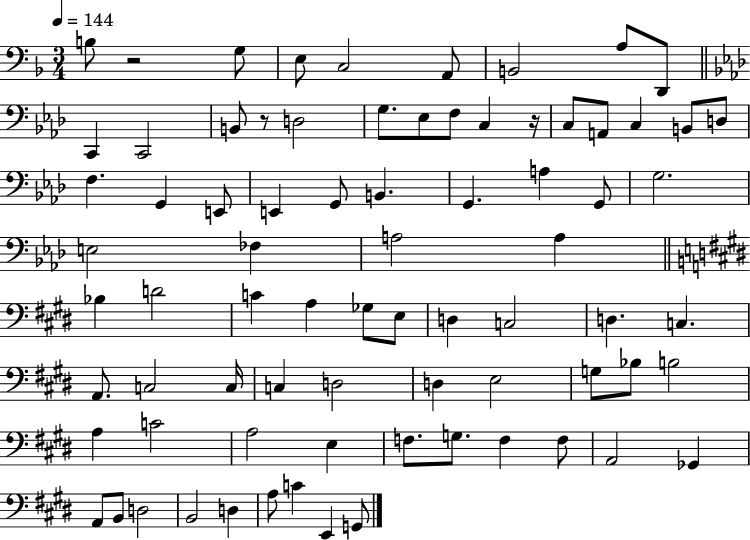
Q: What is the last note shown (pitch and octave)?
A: G2